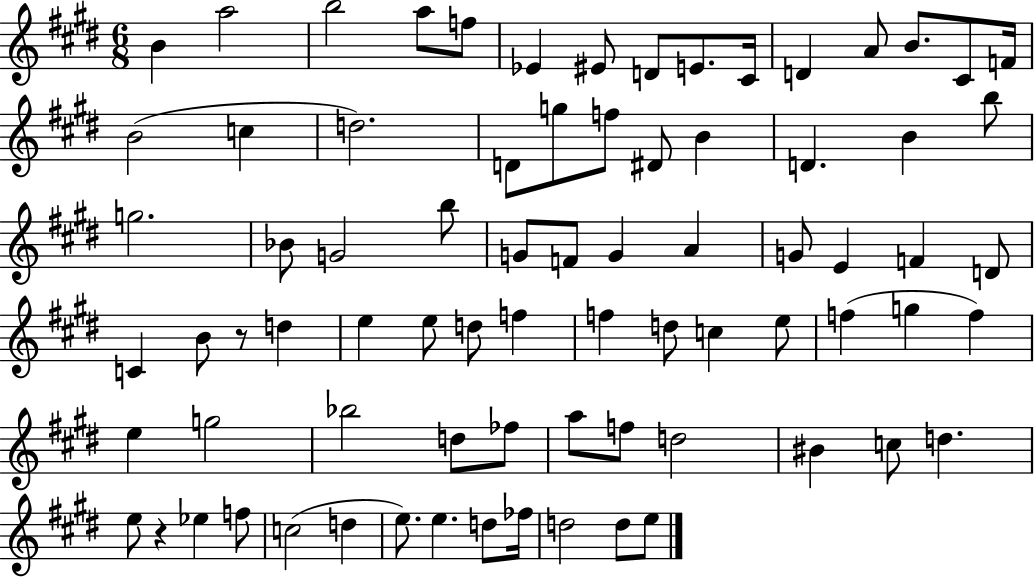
{
  \clef treble
  \numericTimeSignature
  \time 6/8
  \key e \major
  b'4 a''2 | b''2 a''8 f''8 | ees'4 eis'8 d'8 e'8. cis'16 | d'4 a'8 b'8. cis'8 f'16 | \break b'2( c''4 | d''2.) | d'8 g''8 f''8 dis'8 b'4 | d'4. b'4 b''8 | \break g''2. | bes'8 g'2 b''8 | g'8 f'8 g'4 a'4 | g'8 e'4 f'4 d'8 | \break c'4 b'8 r8 d''4 | e''4 e''8 d''8 f''4 | f''4 d''8 c''4 e''8 | f''4( g''4 f''4) | \break e''4 g''2 | bes''2 d''8 fes''8 | a''8 f''8 d''2 | bis'4 c''8 d''4. | \break e''8 r4 ees''4 f''8 | c''2( d''4 | e''8.) e''4. d''8 fes''16 | d''2 d''8 e''8 | \break \bar "|."
}